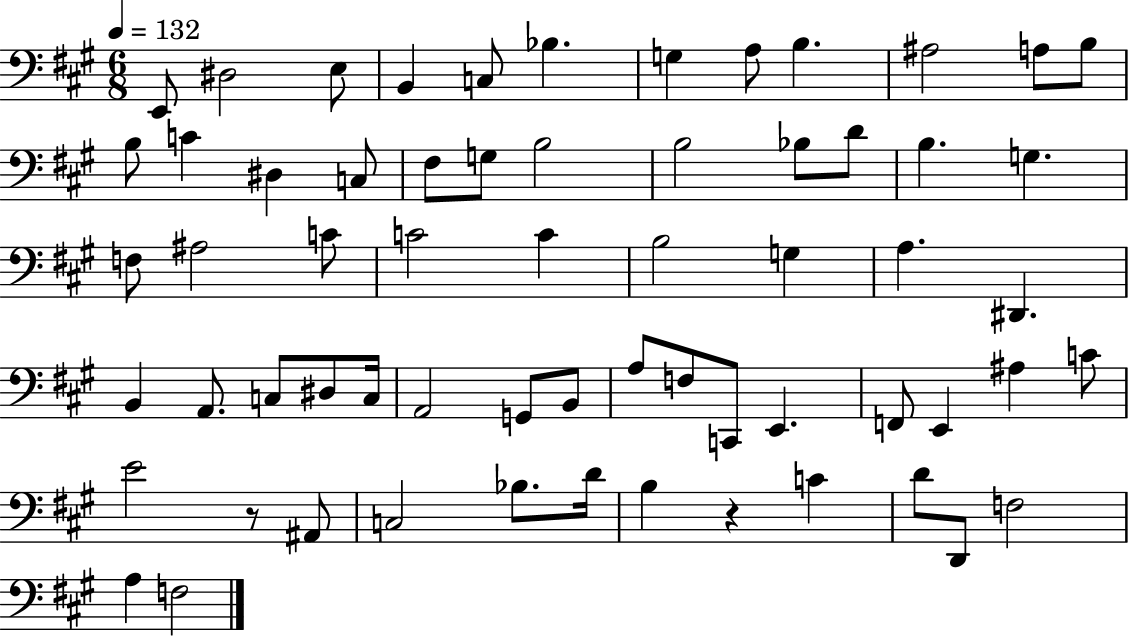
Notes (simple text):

E2/e D#3/h E3/e B2/q C3/e Bb3/q. G3/q A3/e B3/q. A#3/h A3/e B3/e B3/e C4/q D#3/q C3/e F#3/e G3/e B3/h B3/h Bb3/e D4/e B3/q. G3/q. F3/e A#3/h C4/e C4/h C4/q B3/h G3/q A3/q. D#2/q. B2/q A2/e. C3/e D#3/e C3/s A2/h G2/e B2/e A3/e F3/e C2/e E2/q. F2/e E2/q A#3/q C4/e E4/h R/e A#2/e C3/h Bb3/e. D4/s B3/q R/q C4/q D4/e D2/e F3/h A3/q F3/h